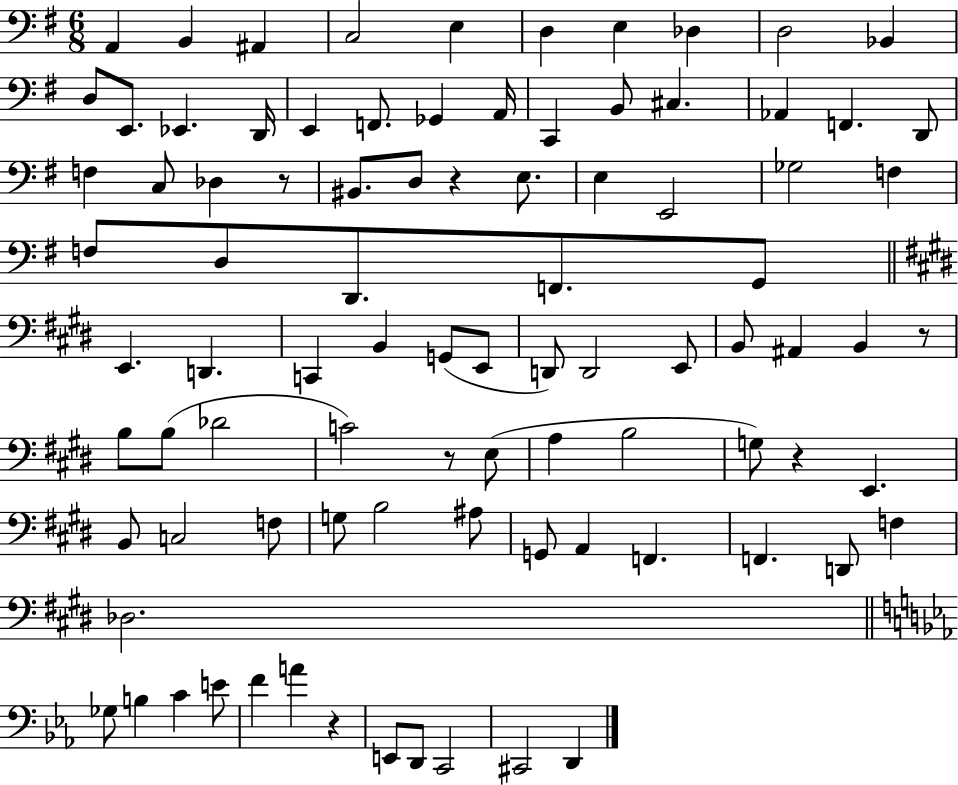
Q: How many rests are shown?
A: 6